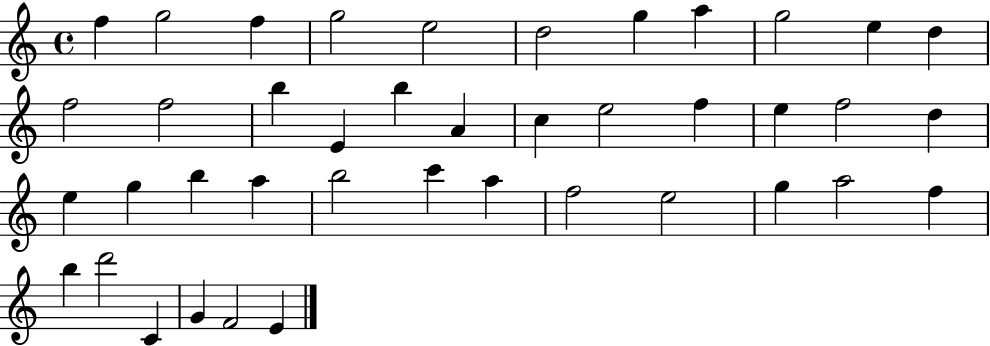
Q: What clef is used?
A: treble